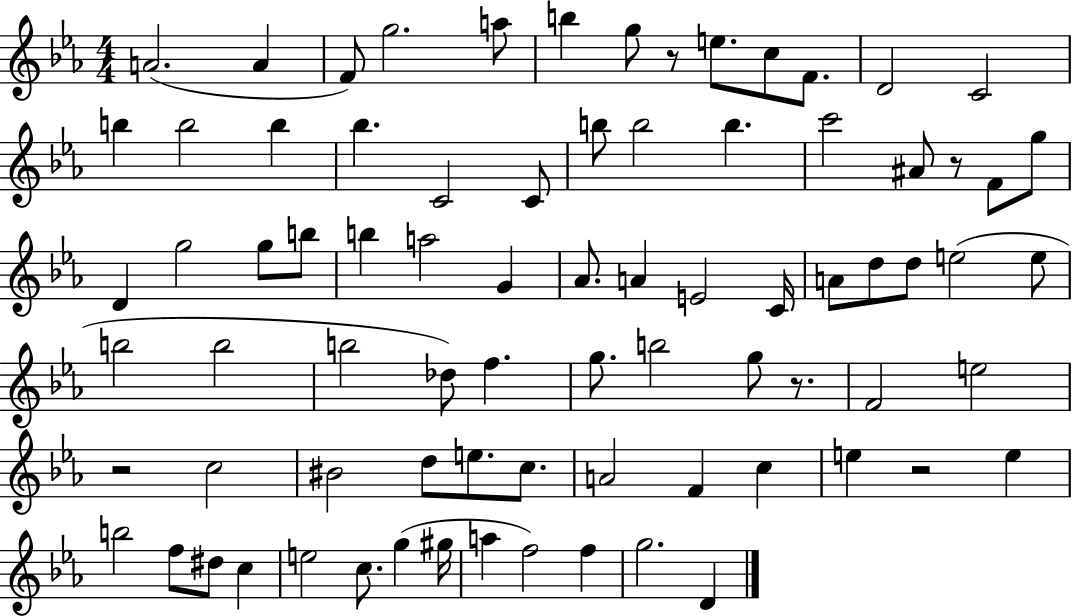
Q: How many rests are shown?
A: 5